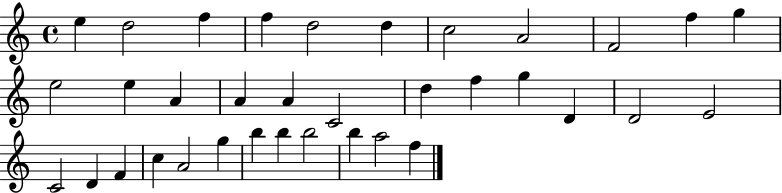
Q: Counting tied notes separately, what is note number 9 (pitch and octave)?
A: F4